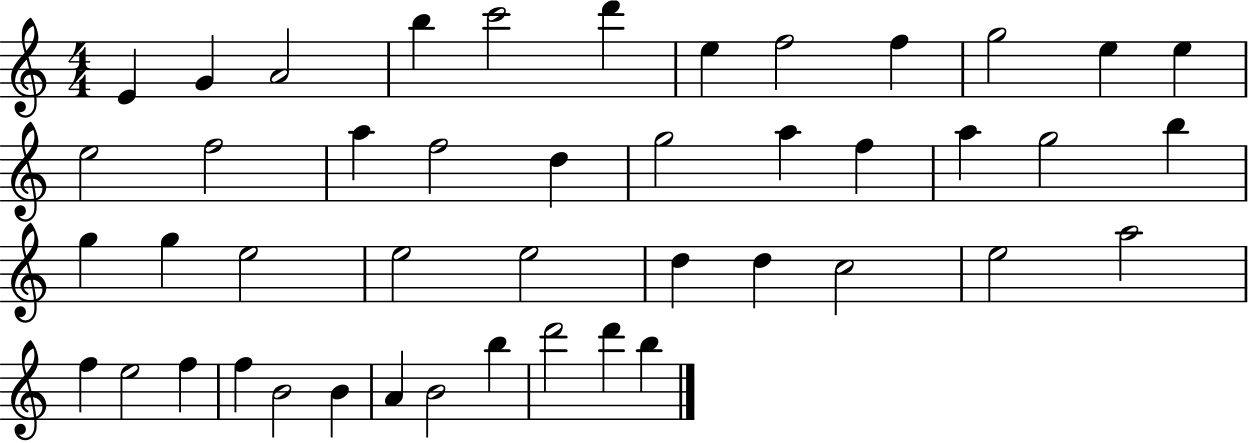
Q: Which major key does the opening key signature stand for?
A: C major